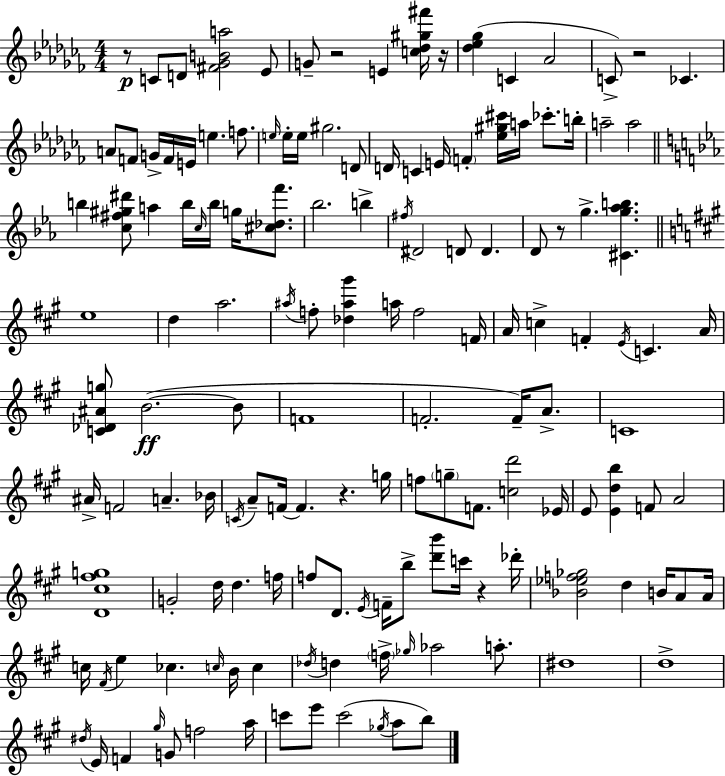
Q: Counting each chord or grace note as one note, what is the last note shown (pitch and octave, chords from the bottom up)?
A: B5